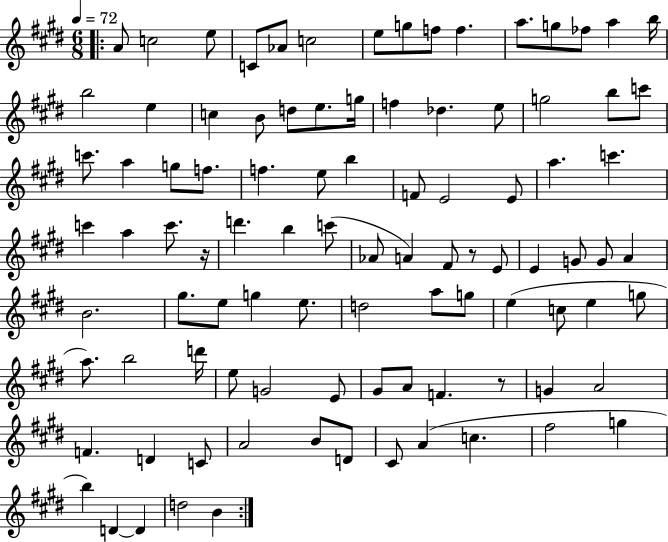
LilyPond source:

{
  \clef treble
  \numericTimeSignature
  \time 6/8
  \key e \major
  \tempo 4 = 72
  \repeat volta 2 { \bar ".|:" a'8 c''2 e''8 | c'8 aes'8 c''2 | e''8 g''8 f''8 f''4. | a''8. g''8 fes''8 a''4 b''16 | \break b''2 e''4 | c''4 b'8 d''8 e''8. g''16 | f''4 des''4. e''8 | g''2 b''8 c'''8 | \break c'''8. a''4 g''8 f''8. | f''4. e''8 b''4 | f'8 e'2 e'8 | a''4. c'''4. | \break c'''4 a''4 c'''8. r16 | d'''4. b''4 c'''8( | aes'8 a'4) fis'8 r8 e'8 | e'4 g'8 g'8 a'4 | \break b'2. | gis''8. e''8 g''4 e''8. | d''2 a''8 g''8 | e''4( c''8 e''4 g''8 | \break a''8.) b''2 d'''16 | e''8 g'2 e'8 | gis'8 a'8 f'4. r8 | g'4 a'2 | \break f'4. d'4 c'8 | a'2 b'8 d'8 | cis'8 a'4( c''4. | fis''2 g''4 | \break b''4) d'4~ d'4 | d''2 b'4 | }
}